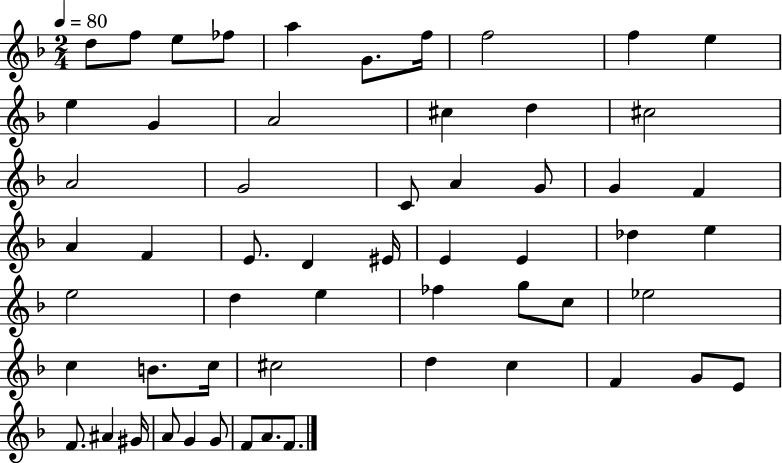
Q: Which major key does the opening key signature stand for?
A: F major